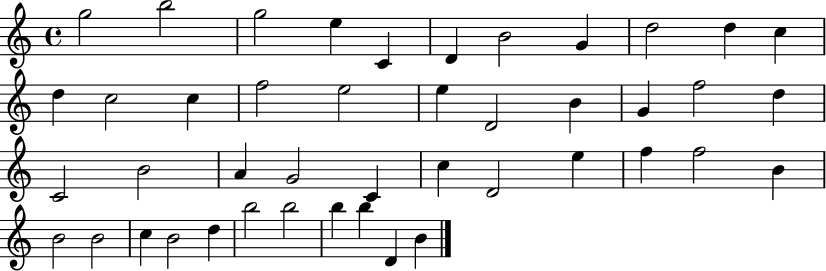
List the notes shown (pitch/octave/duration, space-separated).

G5/h B5/h G5/h E5/q C4/q D4/q B4/h G4/q D5/h D5/q C5/q D5/q C5/h C5/q F5/h E5/h E5/q D4/h B4/q G4/q F5/h D5/q C4/h B4/h A4/q G4/h C4/q C5/q D4/h E5/q F5/q F5/h B4/q B4/h B4/h C5/q B4/h D5/q B5/h B5/h B5/q B5/q D4/q B4/q